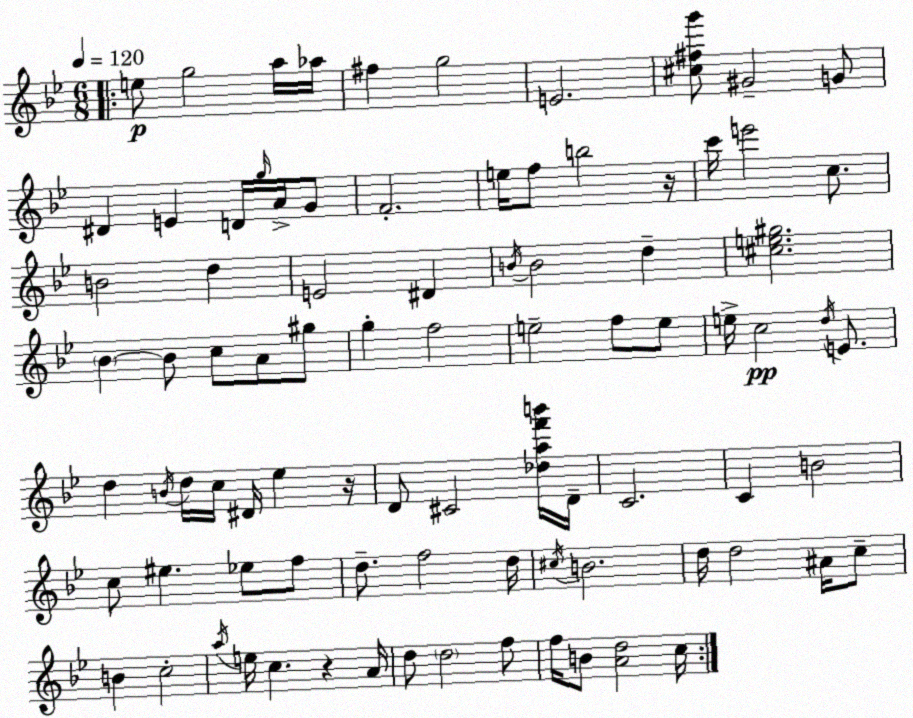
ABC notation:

X:1
T:
M:6/8
L:1/8
Q:1/4=120
K:Bb
|: !p!=e g4 a/2 _a/2 | ^f2 g4 | =E6 | [^c^fg'] !tenuto!^G4 =G |
^D2 =E2 =D/2 {g/2} !accent!A/2 G | .F6 | =e/2 f =b4 z/2 | c'/2 =e'4 c3/2 |
=B4 d2 | =E4 ^D2 | {/=B/2} =B4 !tenuto!d2 | [^c=e^g]6 |
B2- B c A ^g | .g2 f4 | !tenuto!=e4 f =e | !accent!=e/2 !pp!c4 {/d/2} =E3/2 |
d2 {/=B/2} d/2 c/2 ^D/2 e2 z/2 | D ^C4 [_daf'=b']/2 !tenuto!=D/2 | C6 | C2 =B4 |
c ^e3 _e f | !tenuto!d3/2 f4 d/2 | {/^c/2} =B6 | d/2 d4 ^A/2 !tenuto!c |
=B2 .c4 | {/a/2} =e/2 c3 z2 A/2 | d d4 f | f/2 =B [Ad]4 c/2 :|